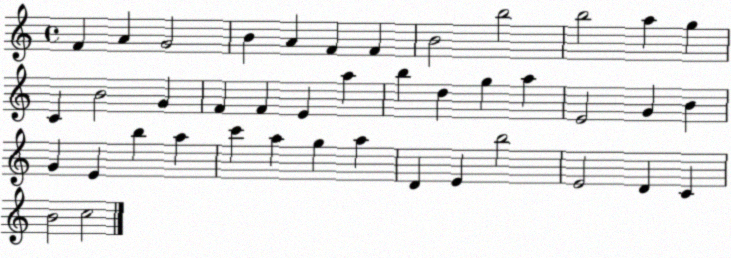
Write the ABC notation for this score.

X:1
T:
M:C
L:1/8
K:C
F2 A2 G4 | B2 A2 F2 F2 | B4 b4 | b4 a2 g2 |
C2 B4 G2 | F2 F2 E2 a2 | b2 d2 g2 a2 | E4 G2 B2 |
G2 E2 b2 a2 | c'2 a2 g2 a2 | D2 E2 b4 | E4 D2 C2 |
B4 c4 |]